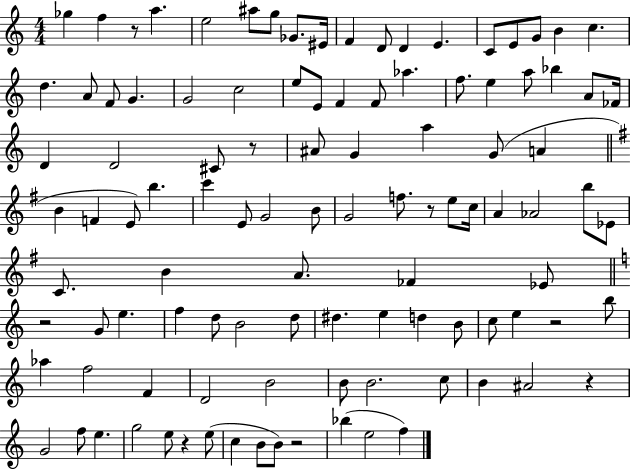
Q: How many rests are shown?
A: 8